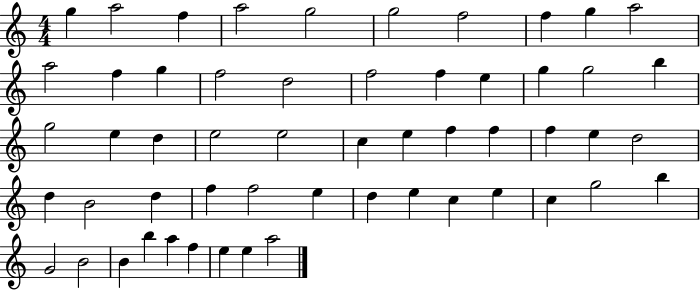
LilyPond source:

{
  \clef treble
  \numericTimeSignature
  \time 4/4
  \key c \major
  g''4 a''2 f''4 | a''2 g''2 | g''2 f''2 | f''4 g''4 a''2 | \break a''2 f''4 g''4 | f''2 d''2 | f''2 f''4 e''4 | g''4 g''2 b''4 | \break g''2 e''4 d''4 | e''2 e''2 | c''4 e''4 f''4 f''4 | f''4 e''4 d''2 | \break d''4 b'2 d''4 | f''4 f''2 e''4 | d''4 e''4 c''4 e''4 | c''4 g''2 b''4 | \break g'2 b'2 | b'4 b''4 a''4 f''4 | e''4 e''4 a''2 | \bar "|."
}